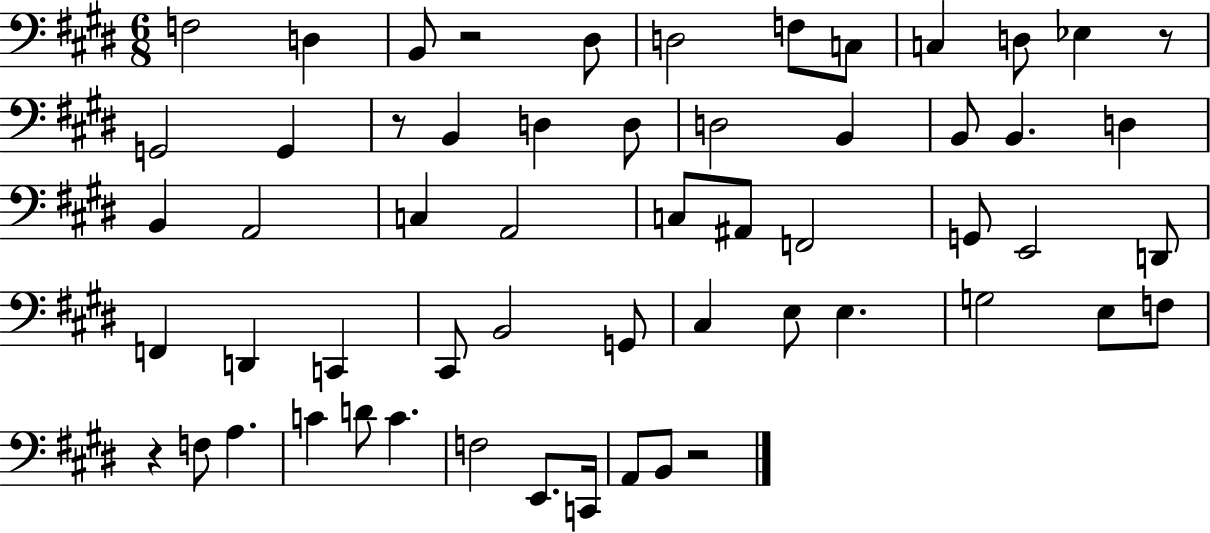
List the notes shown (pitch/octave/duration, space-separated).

F3/h D3/q B2/e R/h D#3/e D3/h F3/e C3/e C3/q D3/e Eb3/q R/e G2/h G2/q R/e B2/q D3/q D3/e D3/h B2/q B2/e B2/q. D3/q B2/q A2/h C3/q A2/h C3/e A#2/e F2/h G2/e E2/h D2/e F2/q D2/q C2/q C#2/e B2/h G2/e C#3/q E3/e E3/q. G3/h E3/e F3/e R/q F3/e A3/q. C4/q D4/e C4/q. F3/h E2/e. C2/s A2/e B2/e R/h